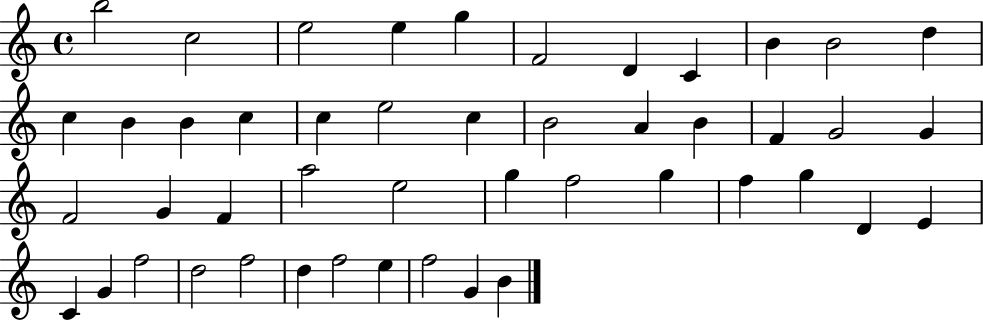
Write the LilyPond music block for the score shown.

{
  \clef treble
  \time 4/4
  \defaultTimeSignature
  \key c \major
  b''2 c''2 | e''2 e''4 g''4 | f'2 d'4 c'4 | b'4 b'2 d''4 | \break c''4 b'4 b'4 c''4 | c''4 e''2 c''4 | b'2 a'4 b'4 | f'4 g'2 g'4 | \break f'2 g'4 f'4 | a''2 e''2 | g''4 f''2 g''4 | f''4 g''4 d'4 e'4 | \break c'4 g'4 f''2 | d''2 f''2 | d''4 f''2 e''4 | f''2 g'4 b'4 | \break \bar "|."
}